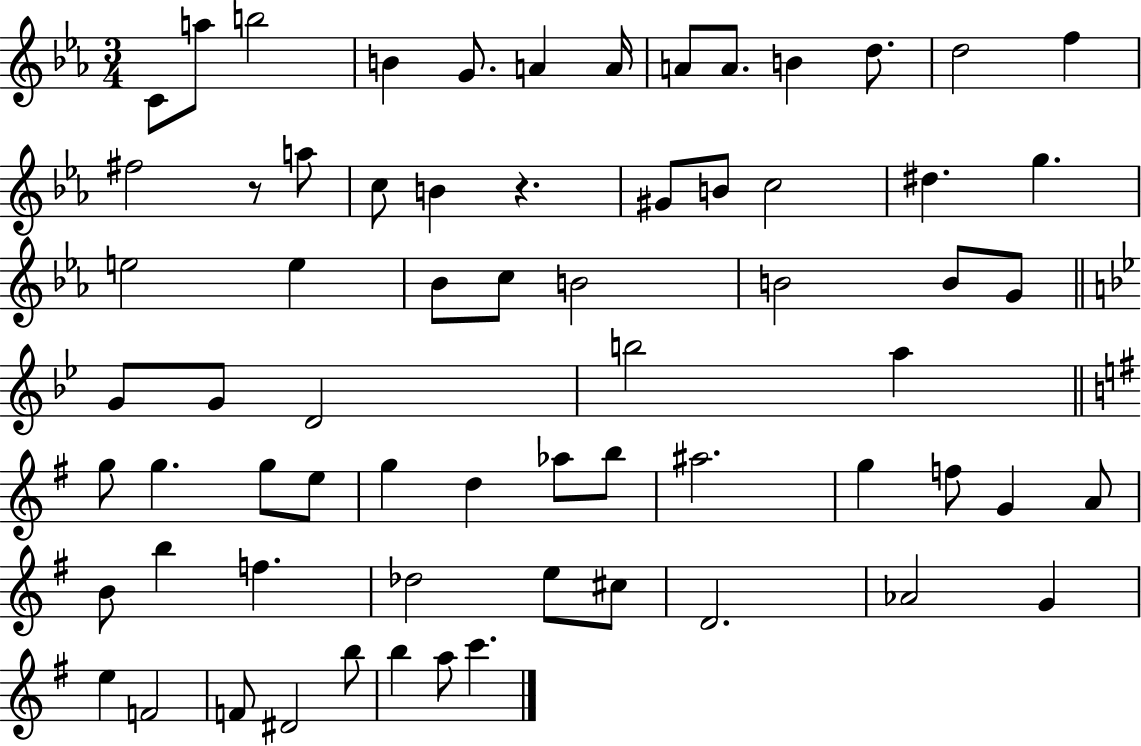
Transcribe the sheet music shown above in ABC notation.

X:1
T:
M:3/4
L:1/8
K:Eb
C =a =b4 | =B2 G3/2 =A2 =A/2 | =A =A3/2 =B2 d3/2 | d4 f2 |
^f4 z =a | c =B2 z3 | ^G =B c4 | ^d3 g3 |
=e4 =e2 | B c =B4 | =B4 =B G ||
K:Gm
G G D4 | =b4 a2 ||
K:Em
g g3 g e | g2 d2 _a b | ^a6 | g2 =f G2 A |
B b2 =f3 | _d4 e ^c | D6 | _A4 G2 |
e2 =F4 | =F ^D4 b | b2 a c'3 |]